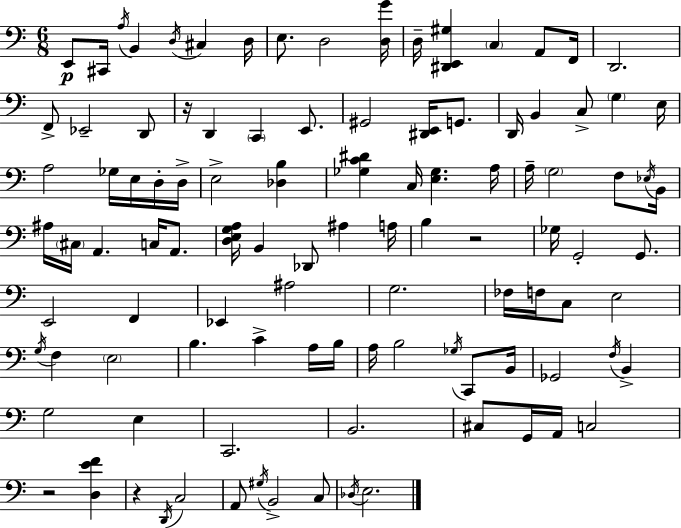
{
  \clef bass
  \numericTimeSignature
  \time 6/8
  \key a \minor
  e,8\p cis,16 \acciaccatura { a16 } b,4 \acciaccatura { d16 } cis4 d16 | e8. d2 <d g'>16 | d16-- <dis, e, gis>4 \parenthesize c4 a,8 f,16 | d,2. | \break f,8-> ees,2-- d,8 | r16 d,4 \parenthesize c,4 e,8. | gis,2 <dis, e,>16 g,8. | d,16 b,4 c8-> \parenthesize g4 e16 | \break a2 ges16 e16 d16-. d16-> | e2-> <des b>4 | <ges c' dis'>4 c16 <e ges>4. a16 | a16-- \parenthesize g2 f8 \acciaccatura { ees16 } b,16 | \break ais16 \parenthesize cis16 a,4. c16 a,8. | <d e g a>16 b,4 des,8 ais4 a16 | b4 r2 | ges16 g,2-. g,8. | \break e,2 f,4 | ees,4 ais2 | g2. | fes16 f16 c8 e2 | \break \acciaccatura { g16 } f4 \parenthesize e2 | b4. c'4-> a16 b16 | a16 b2 \acciaccatura { ges16 } c,8 b,16 | ges,2 \acciaccatura { f16 } b,4-> | \break g2 e4 | c,2. | b,2. | cis8 g,16 a,16 c2 | \break r2 <d e' f'>4 | r4 \acciaccatura { d,16 } c2 | a,8 \acciaccatura { gis16 } b,2-> c8 | \acciaccatura { des16 } e2. | \break \bar "|."
}